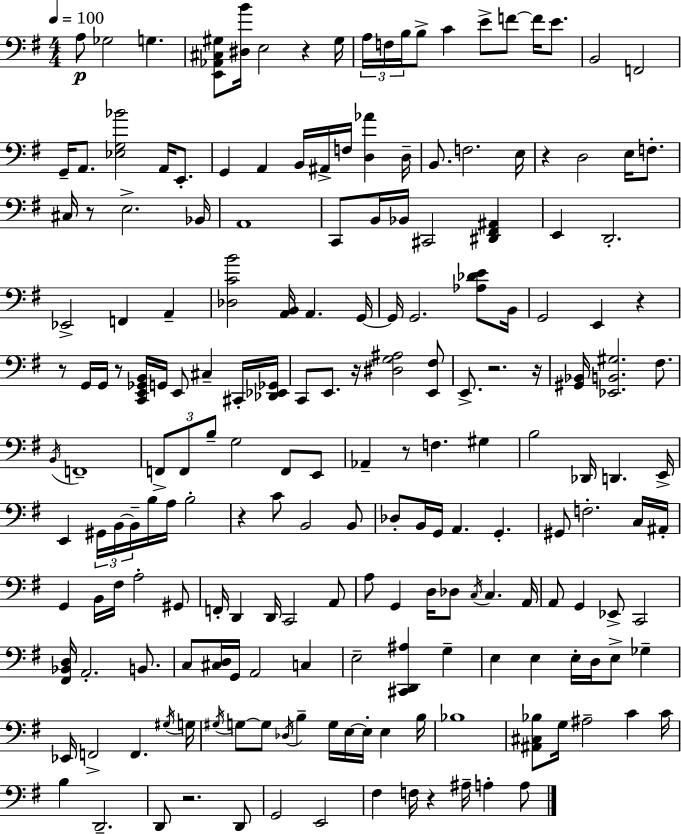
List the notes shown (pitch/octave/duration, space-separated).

A3/e Gb3/h G3/q. [E2,Ab2,C#3,G#3]/e [D#3,B4]/s E3/h R/q G#3/s 3(A3/s F3/s B3/s) B3/e C4/q E4/e F4/e F4/s E4/e. B2/h F2/h G2/s A2/e. [Eb3,G3,Bb4]/h A2/s E2/e. G2/q A2/q B2/s A#2/s F3/s [D3,Ab4]/q D3/s B2/e. F3/h. E3/s R/q D3/h E3/s F3/e. C#3/s R/e E3/h. Bb2/s A2/w C2/e B2/s Bb2/s C#2/h [D#2,F#2,A#2]/q E2/q D2/h. Eb2/h F2/q A2/q [Db3,C4,B4]/h [A2,B2]/s A2/q. G2/s G2/s G2/h. [Ab3,Db4,E4]/e B2/s G2/h E2/q R/q R/e G2/s G2/s R/e [C2,E2,Gb2,B2]/s G2/s E2/e C#3/q C#2/s [Db2,Eb2,Gb2]/s C2/e E2/e. R/s [D#3,G3,A#3]/h [E2,F#3]/e E2/e. R/h. R/s [G#2,Bb2]/s [Eb2,B2,G#3]/h. F#3/e. {B2/s} F2/w 3(F2/e F2/e B3/e) G3/h F2/e E2/e Ab2/q R/e F3/q. G#3/q B3/h Db2/s D2/q. E2/s E2/q 3(G#2/s B2/s B2/s) B3/s A3/s B3/h R/q C4/e B2/h B2/e Db3/e B2/s G2/s A2/q. G2/q. G#2/e F3/h. C3/s A#2/s G2/q B2/s F#3/s A3/h G#2/e F2/s D2/q D2/s C2/h A2/e A3/e G2/q D3/s Db3/e {C3/s} C3/q. A2/s A2/e G2/q Eb2/e C2/h [F#2,Bb2,D3]/s A2/h. B2/e. C3/e [C#3,D3]/s G2/s A2/h C3/q E3/h [C#2,D2,A#3]/q G3/q E3/q E3/q E3/s D3/s E3/e Gb3/q Eb2/s F2/h F2/q. {G#3/s} G3/s {G#3/s} G3/e G3/e {Db3/s} B3/q G3/s E3/s E3/s E3/q B3/s Bb3/w [A#2,C#3,Bb3]/e G3/s A#3/h C4/q C4/s B3/q D2/h. D2/e R/h. D2/e G2/h E2/h F#3/q F3/s R/q A#3/s A3/q A3/e